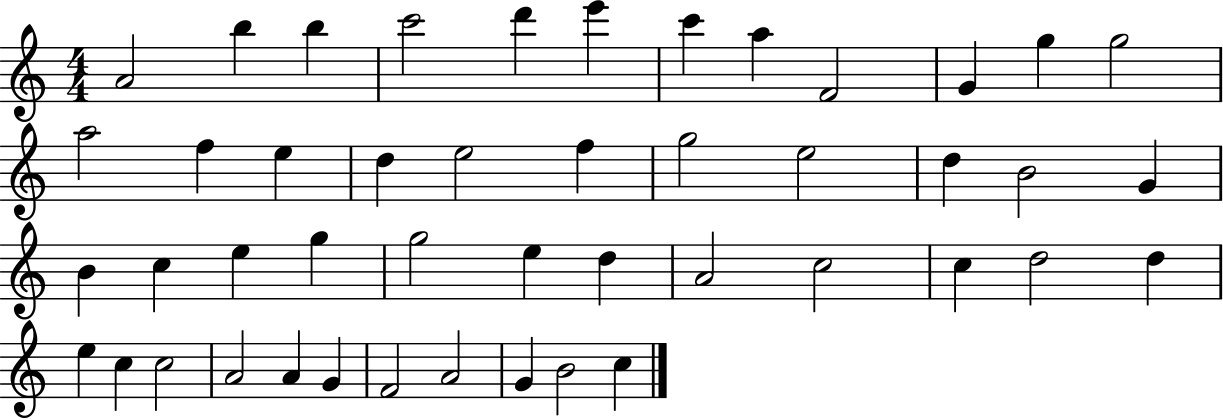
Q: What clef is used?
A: treble